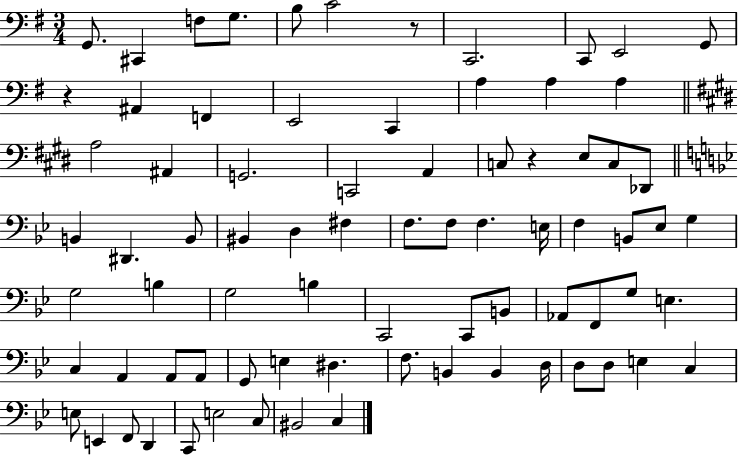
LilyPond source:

{
  \clef bass
  \numericTimeSignature
  \time 3/4
  \key g \major
  g,8. cis,4 f8 g8. | b8 c'2 r8 | c,2. | c,8 e,2 g,8 | \break r4 ais,4 f,4 | e,2 c,4 | a4 a4 a4 | \bar "||" \break \key e \major a2 ais,4 | g,2. | c,2 a,4 | c8 r4 e8 c8 des,8 | \break \bar "||" \break \key bes \major b,4 dis,4. b,8 | bis,4 d4 fis4 | f8. f8 f4. e16 | f4 b,8 ees8 g4 | \break g2 b4 | g2 b4 | c,2 c,8 b,8 | aes,8 f,8 g8 e4. | \break c4 a,4 a,8 a,8 | g,8 e4 dis4. | f8. b,4 b,4 d16 | d8 d8 e4 c4 | \break e8 e,4 f,8 d,4 | c,8 e2 c8 | bis,2 c4 | \bar "|."
}